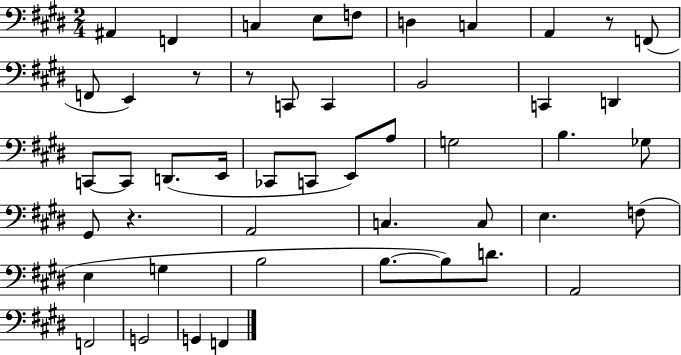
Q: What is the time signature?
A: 2/4